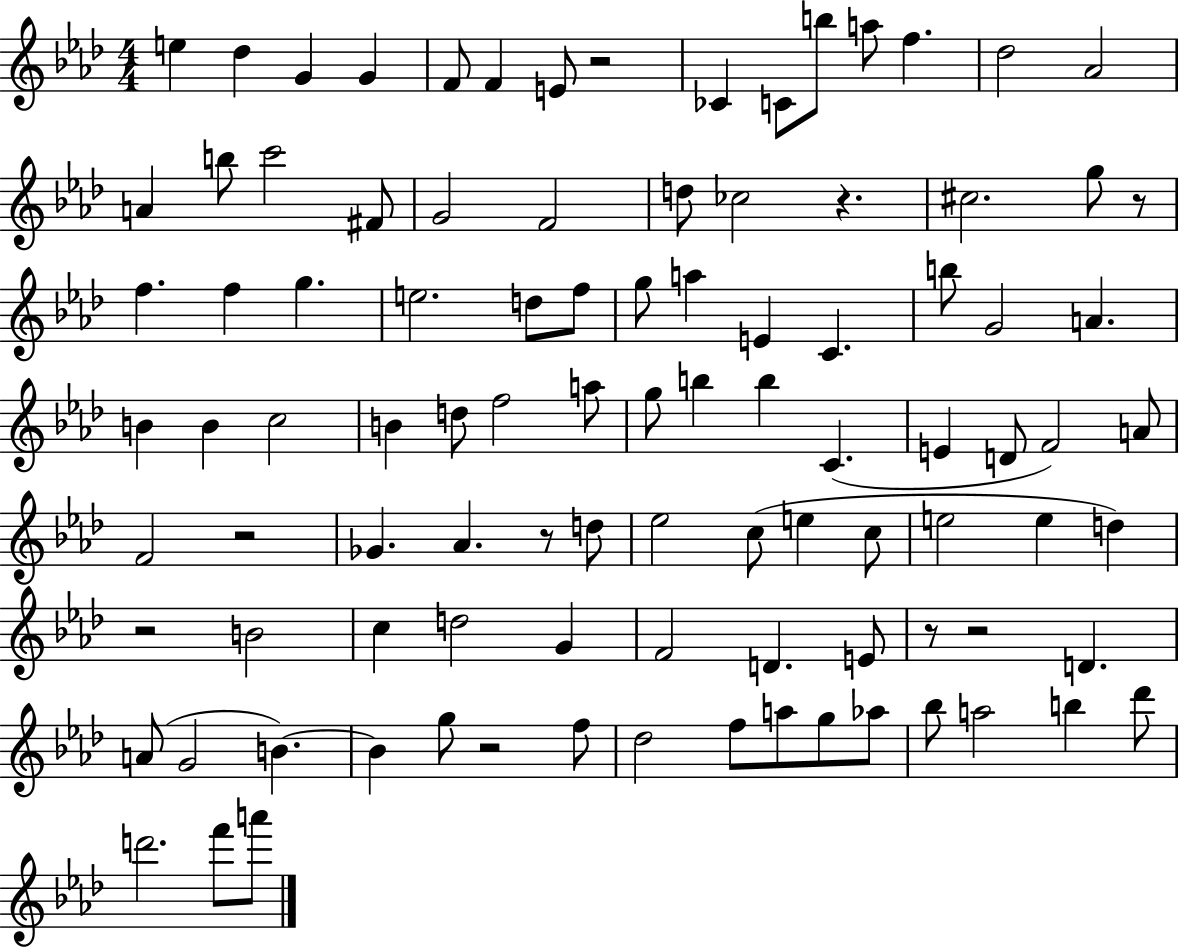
{
  \clef treble
  \numericTimeSignature
  \time 4/4
  \key aes \major
  e''4 des''4 g'4 g'4 | f'8 f'4 e'8 r2 | ces'4 c'8 b''8 a''8 f''4. | des''2 aes'2 | \break a'4 b''8 c'''2 fis'8 | g'2 f'2 | d''8 ces''2 r4. | cis''2. g''8 r8 | \break f''4. f''4 g''4. | e''2. d''8 f''8 | g''8 a''4 e'4 c'4. | b''8 g'2 a'4. | \break b'4 b'4 c''2 | b'4 d''8 f''2 a''8 | g''8 b''4 b''4 c'4.( | e'4 d'8 f'2) a'8 | \break f'2 r2 | ges'4. aes'4. r8 d''8 | ees''2 c''8( e''4 c''8 | e''2 e''4 d''4) | \break r2 b'2 | c''4 d''2 g'4 | f'2 d'4. e'8 | r8 r2 d'4. | \break a'8( g'2 b'4.~) | b'4 g''8 r2 f''8 | des''2 f''8 a''8 g''8 aes''8 | bes''8 a''2 b''4 des'''8 | \break d'''2. f'''8 a'''8 | \bar "|."
}